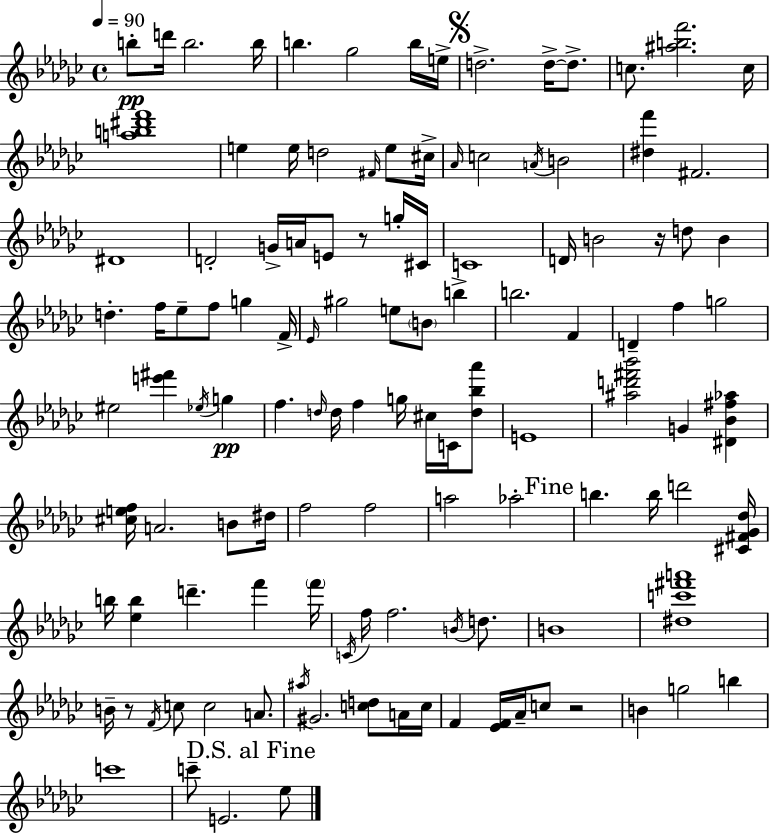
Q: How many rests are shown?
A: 4